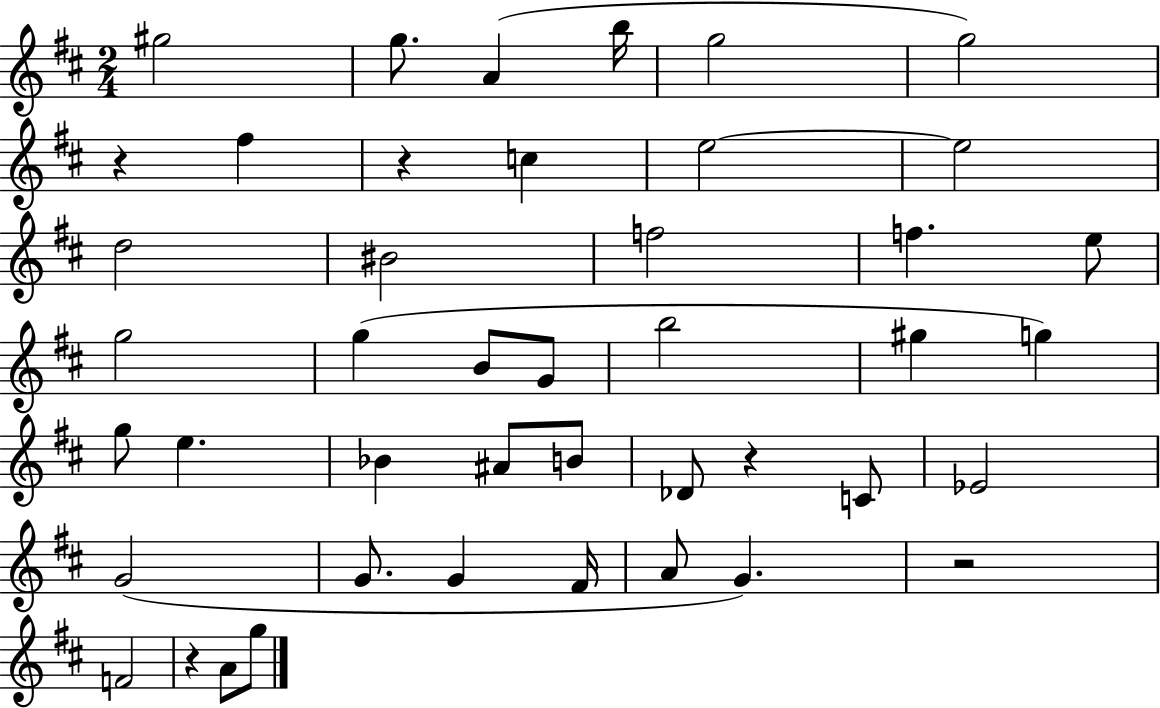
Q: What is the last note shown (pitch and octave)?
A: G5